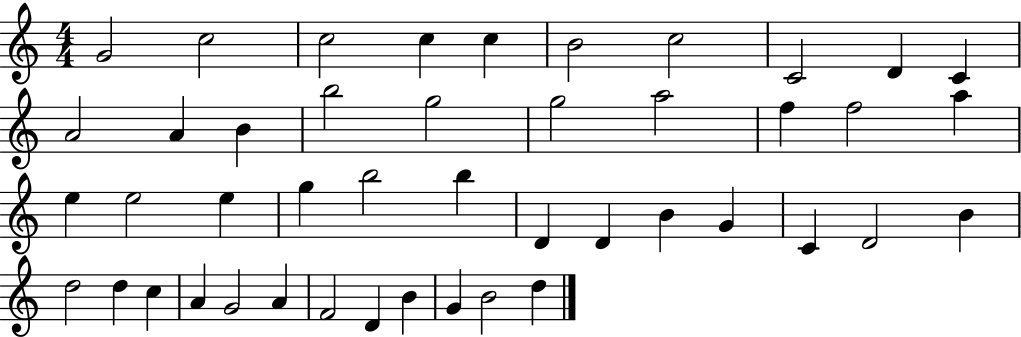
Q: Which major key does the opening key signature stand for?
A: C major